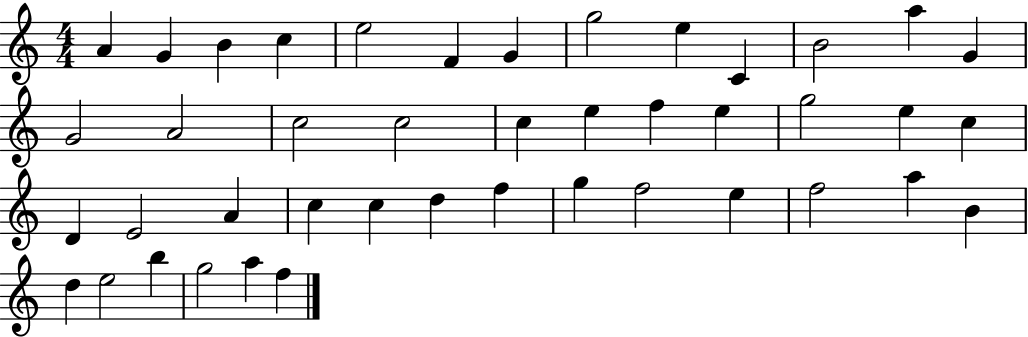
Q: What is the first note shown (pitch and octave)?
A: A4